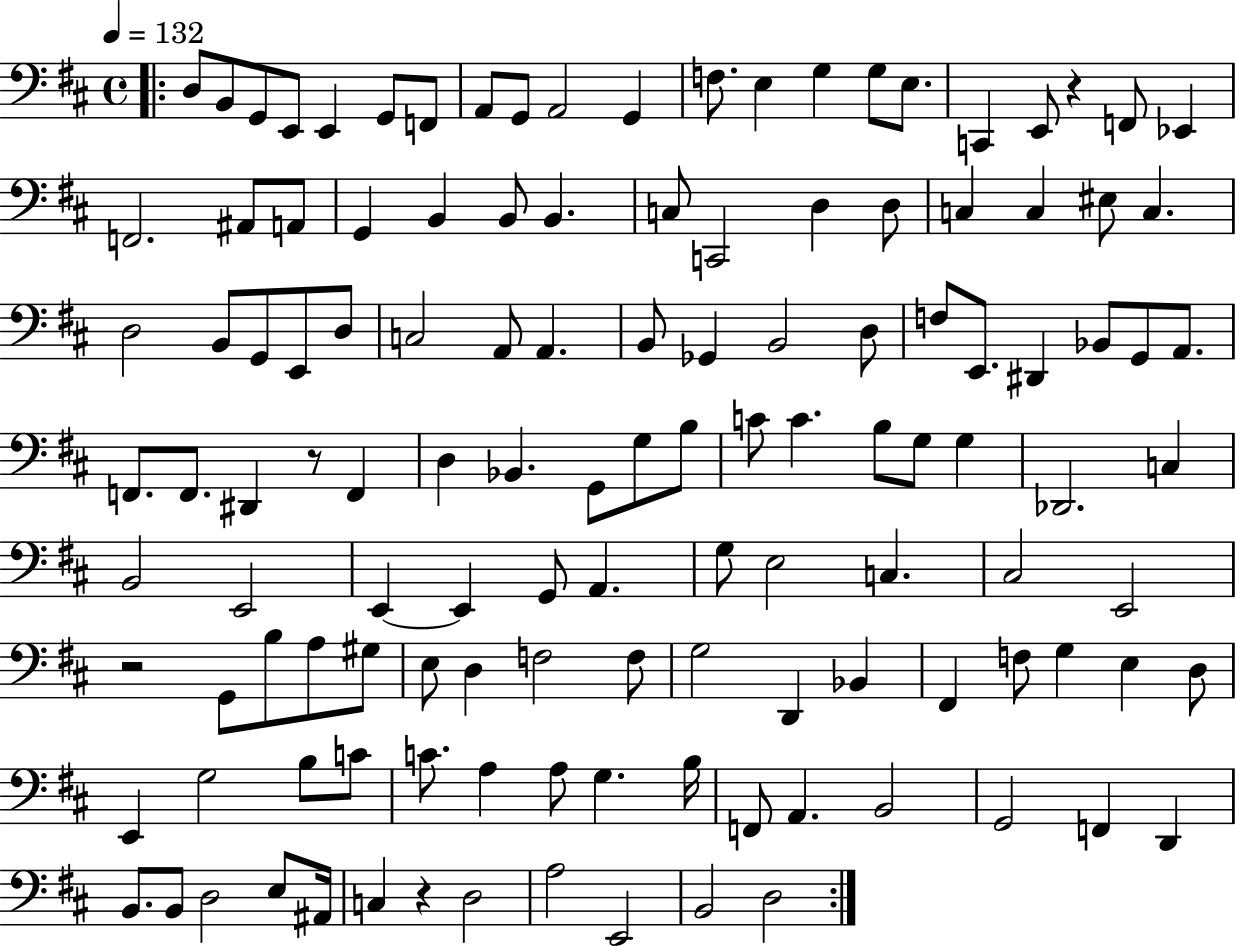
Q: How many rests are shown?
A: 4